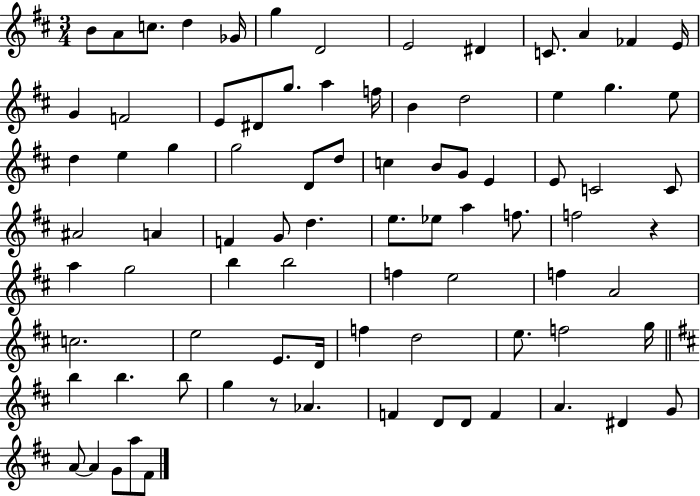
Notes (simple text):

B4/e A4/e C5/e. D5/q Gb4/s G5/q D4/h E4/h D#4/q C4/e. A4/q Fb4/q E4/s G4/q F4/h E4/e D#4/e G5/e. A5/q F5/s B4/q D5/h E5/q G5/q. E5/e D5/q E5/q G5/q G5/h D4/e D5/e C5/q B4/e G4/e E4/q E4/e C4/h C4/e A#4/h A4/q F4/q G4/e D5/q. E5/e. Eb5/e A5/q F5/e. F5/h R/q A5/q G5/h B5/q B5/h F5/q E5/h F5/q A4/h C5/h. E5/h E4/e. D4/s F5/q D5/h E5/e. F5/h G5/s B5/q B5/q. B5/e G5/q R/e Ab4/q. F4/q D4/e D4/e F4/q A4/q. D#4/q G4/e A4/e A4/q G4/e A5/e F#4/e